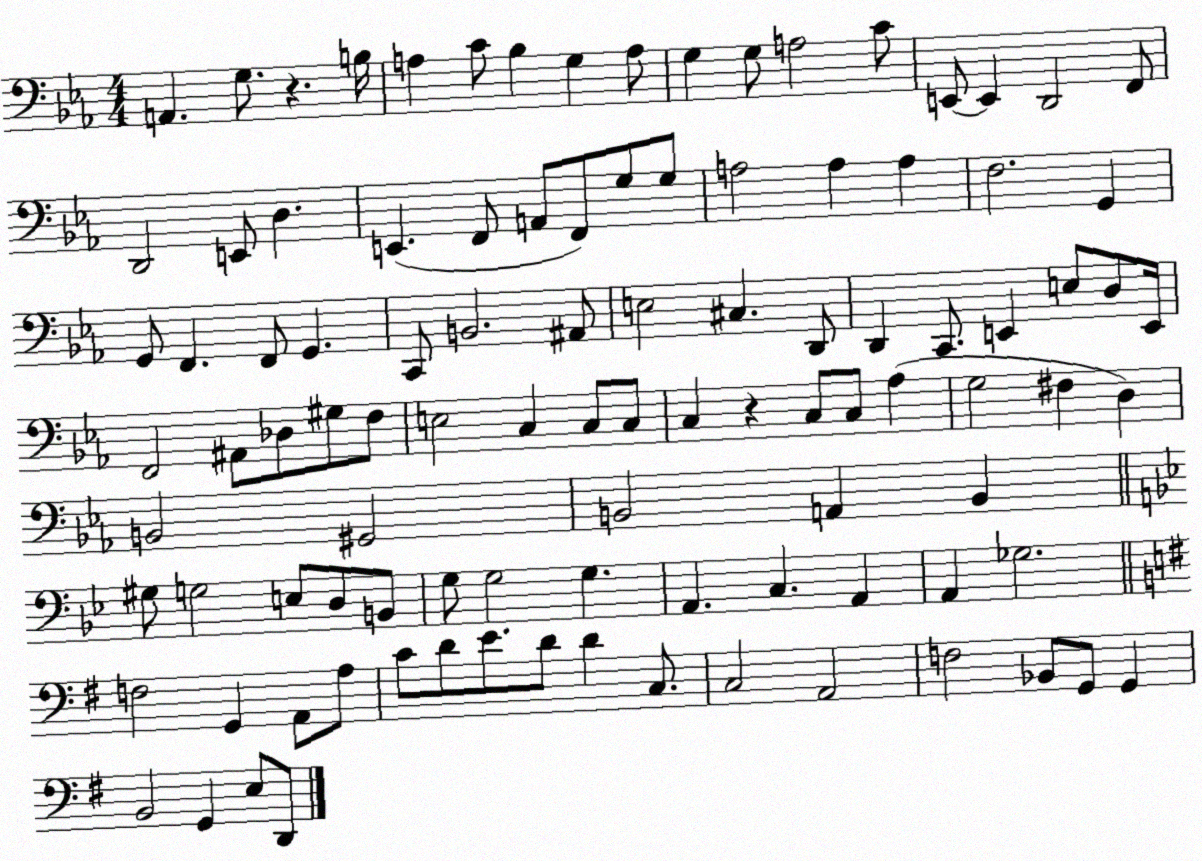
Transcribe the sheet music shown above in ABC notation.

X:1
T:
M:4/4
L:1/8
K:Eb clef=bass
=A,,3 G,3/2 z3 =B,/2 | =A,2 C B,2 G,2 =A, | G,2 G, =A,4 C | =E,,- =E,,2 D,,4 F,, |
D,,4 =E,, D,3 | (=E,,3 F,, =A,, F,,) G, G, | =A,4 =A,2 =A,2 | F,6 G,,2 |
G,, F,,3 F,, G,,3 | C,, =B,,6 ^A,, | =E,4 ^C,3 D,, | D,,2 C,,3/2 =E,,2 =E, D, =E,,/2 |
F,,4 ^A,, _D, ^G, F, | =E,4 C,2 C, C, | C,2 z2 C, C, (A,2 | G,4 ^F,2 D,2) |
=B,,4 ^G,,4 | =B,,4 =A,,2 =B,,2 ||
K:Bb clef=bass
^G, =G,4 =E, D, =B,, | G, G,4 G,3 | A,,3 C,3 A,,2 | A,,2 _G,6 ||
K:G clef=bass
=F,4 G,,2 A,, A, | C D E3/2 D D2 C,3/2 | C,4 A,,4 | =F,4 _B,, G,, G,,2 |
B,,4 G,,2 E, D,, |]